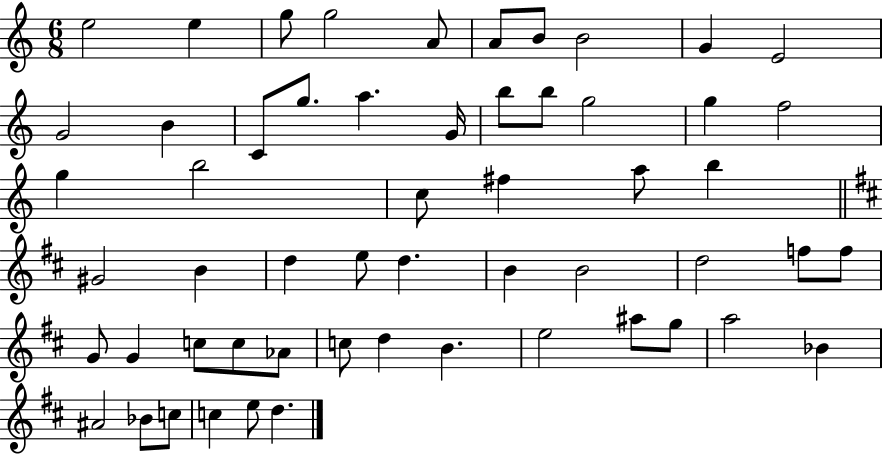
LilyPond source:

{
  \clef treble
  \numericTimeSignature
  \time 6/8
  \key c \major
  e''2 e''4 | g''8 g''2 a'8 | a'8 b'8 b'2 | g'4 e'2 | \break g'2 b'4 | c'8 g''8. a''4. g'16 | b''8 b''8 g''2 | g''4 f''2 | \break g''4 b''2 | c''8 fis''4 a''8 b''4 | \bar "||" \break \key d \major gis'2 b'4 | d''4 e''8 d''4. | b'4 b'2 | d''2 f''8 f''8 | \break g'8 g'4 c''8 c''8 aes'8 | c''8 d''4 b'4. | e''2 ais''8 g''8 | a''2 bes'4 | \break ais'2 bes'8 c''8 | c''4 e''8 d''4. | \bar "|."
}